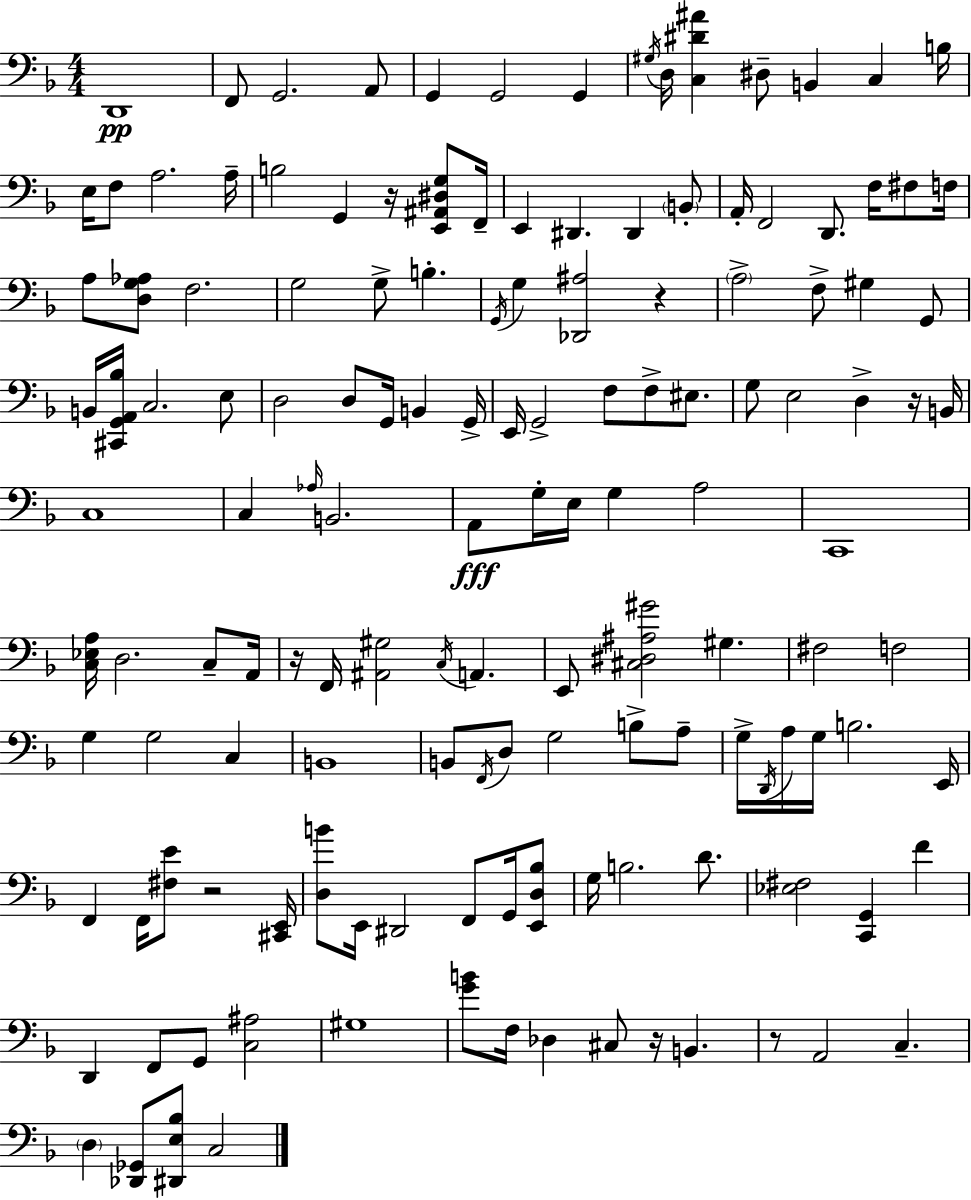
X:1
T:
M:4/4
L:1/8
K:F clef=bass
!pp!D,,8 | F,, G,,6 A,, | G,,2 G,,4 G,,2 | {/^G,/2} D,/2 [C,^D^A]2 !tenuto!^D, =B,,2 C,2 =B,/2 |
E,/2 F, A,6 !tenuto!A,/2 | =B,4 G,,2 z/2 [E,,^A,,^D,G,] !tenuto!F,,/2 | E,,2 ^D,,3 ^D,,2 .=B,, | .A,,/2 F,,4 D,,3/2 F,/2 ^F, =F,/2 |
A, [D,G,_A,] F,6 | G,4 !accent!G, .=B,3 | {/G,,/2} G,2 [_D,,^A,]4 z2 | !accent!A,4 !accent!F, ^G,2 =G,, |
=B,,/2 [^C,,G,,A,,_B,]/2 =C,6 E, | D,4 D, G,,/2 =B,,2 !accent!G,,/2 | E,,/2 !accent!G,,4 F, !accent!F, ^E,3/2 | G, E,4 !accent!D,2 z/2 =B,,/2 |
C,8 | C,2 {_A,/2} =B,,6 | !fff!A,, .G,/2 E,/2 G,2 A,4 | C,,8 |
[C,_E,A,]/2 D,6 !tenuto!C, A,,/2 | z/2 F,,/2 [^A,,^G,]4 {/C,/2} =A,,3 | E,, [^C,^D,^A,^G]4 ^G,3 | ^F,4 =F,4 |
G,2 G,4 C,2 | =B,,8 | =B,, {/F,,/2} D, G,4 !accent!=B, !tenuto!A, | !accent!G,/2 {/D,,/2} A,/2 G,/2 =B,6 E,,/2 |
F,,2 F,,/2 [^F,E] z4 [^C,,E,,]/2 | [D,=B] E,,/2 ^D,,4 F,, G,,/2 [E,,=D,_B,] | G,/2 =B,6 D3/2 | [_E,^F,]4 [C,,G,,]2 =F2 |
D,,2 F,, G,, [C,^A,]4 | ^G,8 | [G=B] F,/2 _D,2 ^C, z/2 =B,,3 | z A,,4 !tenuto!C,3 |
D,2 [_D,,_G,,] [^D,,E,B,] C,4 |]